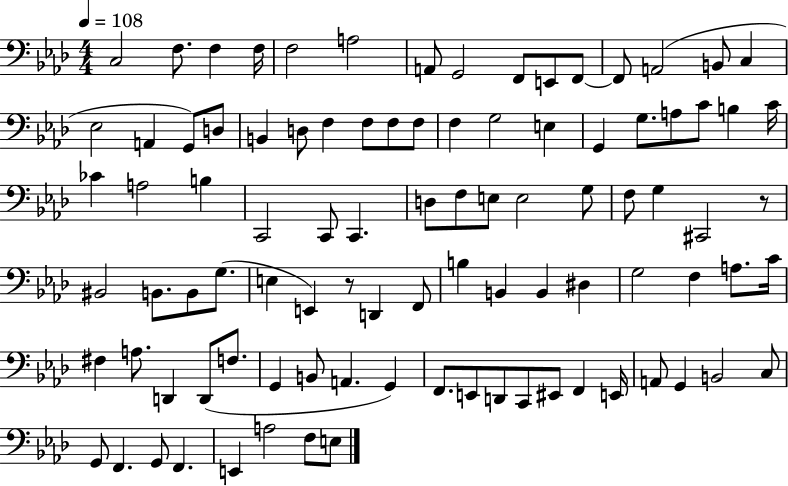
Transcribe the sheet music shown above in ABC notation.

X:1
T:
M:4/4
L:1/8
Q:1/4=108
K:Ab clef=bass
C,4 F,3/2 F,2 F,/2 | F,4 =A,4 | =A,, G,,4 F,, =E,, F,,- | F,, (=A,,4 =B,, C,2 |
E,4 =A,,2 G,,) =D, | =B,,2 =D, F,2 F, F, F, | F,2 G,4 =E,2 | G,,2 G,3/2 =A, C =B,2 C/2 |
_C2 =A,4 =B,2 | C,,4 C,, C,,3 | =D, F, =E, =E,4 G, | F, G,2 ^C,,4 z |
^B,,4 =B,,3/2 =B,, (G,3/2 | =E,2 =E,,2) z =D,,2 F,, | =B,2 =B,,2 =B,,2 ^D,2 | G,4 F,2 =A,3/2 C/2 |
^F,2 =A,3/2 =D,,2 (=D,, =F,3/2 | G,,2 =B,, =A,,3 G,,2) | F,,3/2 =E,, =D,, C,, ^E,, F,,2 =E,,/2 | =A,, G,,2 =B,,4 C, |
G,, F,,3 G,, F,,3 | =E,,2 =A,4 F, =E, |]